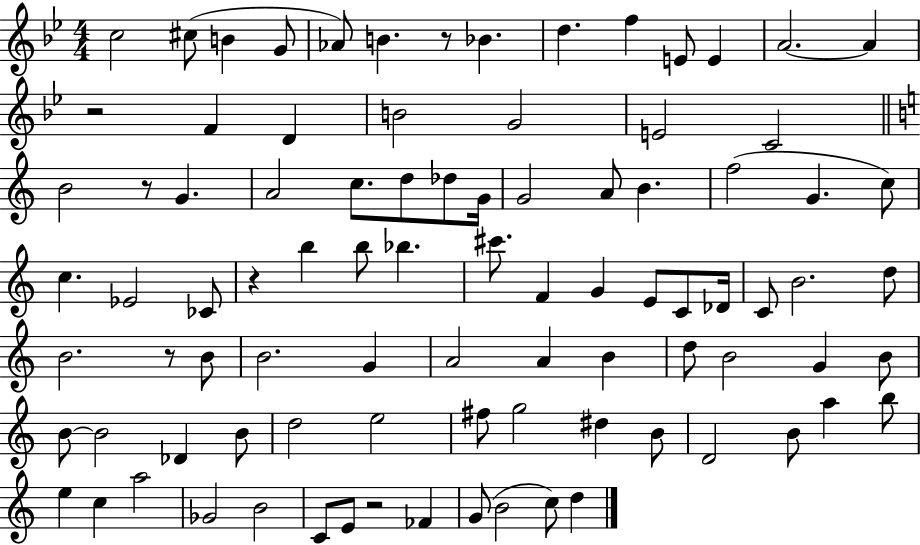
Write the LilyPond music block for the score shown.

{
  \clef treble
  \numericTimeSignature
  \time 4/4
  \key bes \major
  c''2 cis''8( b'4 g'8 | aes'8) b'4. r8 bes'4. | d''4. f''4 e'8 e'4 | a'2.~ a'4 | \break r2 f'4 d'4 | b'2 g'2 | e'2 c'2 | \bar "||" \break \key c \major b'2 r8 g'4. | a'2 c''8. d''8 des''8 g'16 | g'2 a'8 b'4. | f''2( g'4. c''8) | \break c''4. ees'2 ces'8 | r4 b''4 b''8 bes''4. | cis'''8. f'4 g'4 e'8 c'8 des'16 | c'8 b'2. d''8 | \break b'2. r8 b'8 | b'2. g'4 | a'2 a'4 b'4 | d''8 b'2 g'4 b'8 | \break b'8~ b'2 des'4 b'8 | d''2 e''2 | fis''8 g''2 dis''4 b'8 | d'2 b'8 a''4 b''8 | \break e''4 c''4 a''2 | ges'2 b'2 | c'8 e'8 r2 fes'4 | g'8( b'2 c''8) d''4 | \break \bar "|."
}